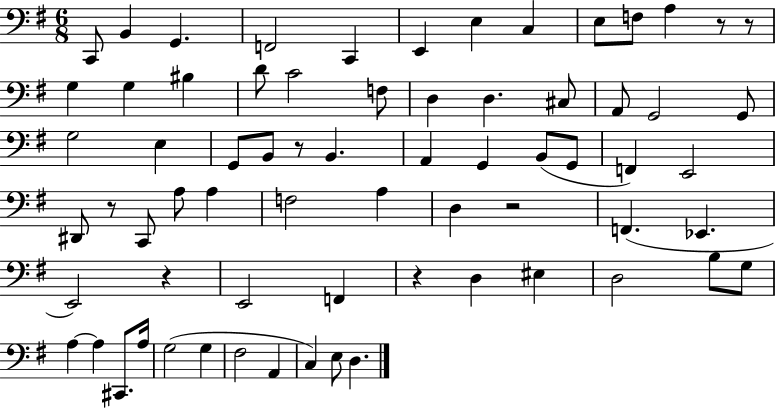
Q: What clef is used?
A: bass